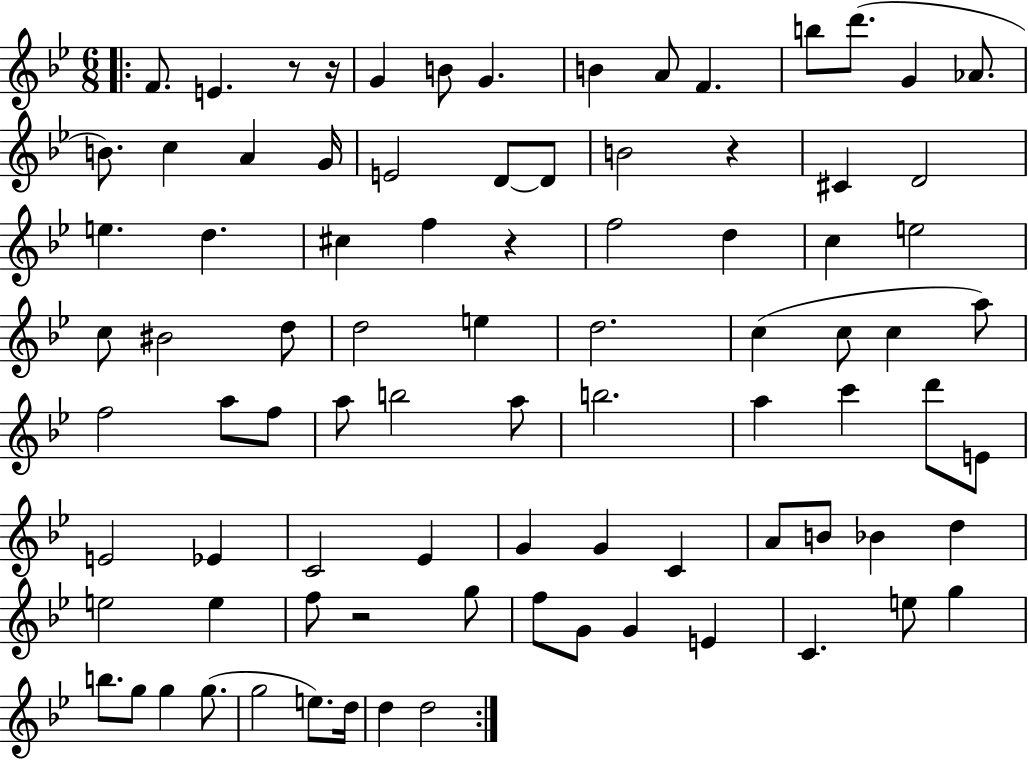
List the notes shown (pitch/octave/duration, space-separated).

F4/e. E4/q. R/e R/s G4/q B4/e G4/q. B4/q A4/e F4/q. B5/e D6/e. G4/q Ab4/e. B4/e. C5/q A4/q G4/s E4/h D4/e D4/e B4/h R/q C#4/q D4/h E5/q. D5/q. C#5/q F5/q R/q F5/h D5/q C5/q E5/h C5/e B#4/h D5/e D5/h E5/q D5/h. C5/q C5/e C5/q A5/e F5/h A5/e F5/e A5/e B5/h A5/e B5/h. A5/q C6/q D6/e E4/e E4/h Eb4/q C4/h Eb4/q G4/q G4/q C4/q A4/e B4/e Bb4/q D5/q E5/h E5/q F5/e R/h G5/e F5/e G4/e G4/q E4/q C4/q. E5/e G5/q B5/e. G5/e G5/q G5/e. G5/h E5/e. D5/s D5/q D5/h